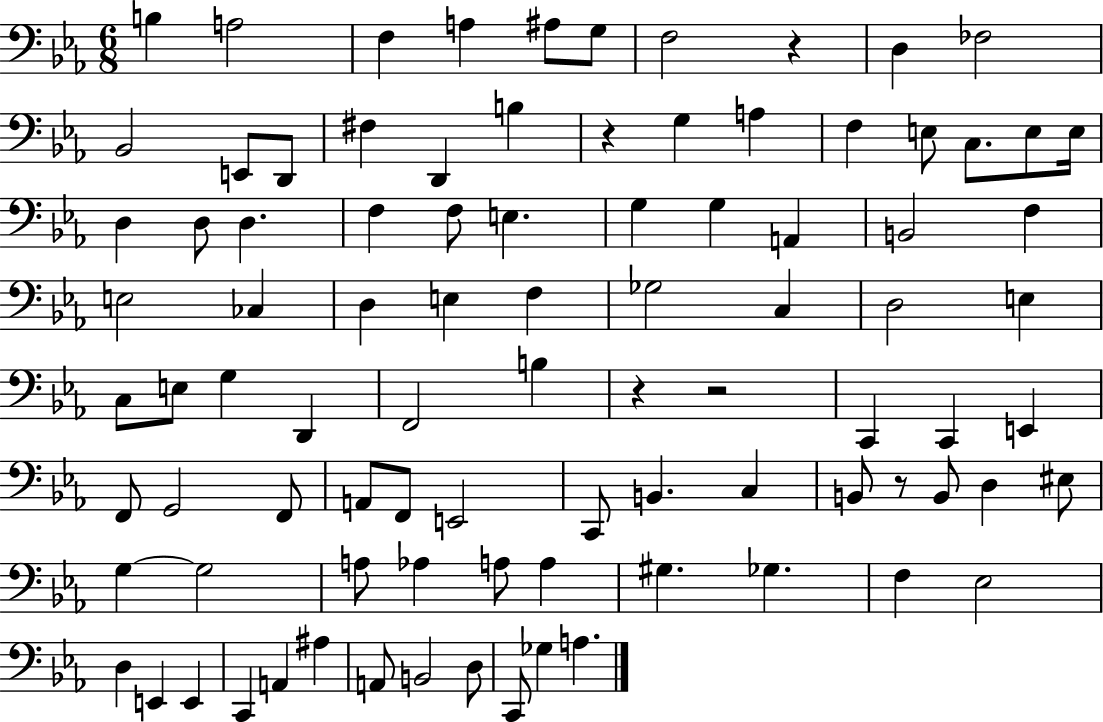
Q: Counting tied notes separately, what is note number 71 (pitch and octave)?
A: G#3